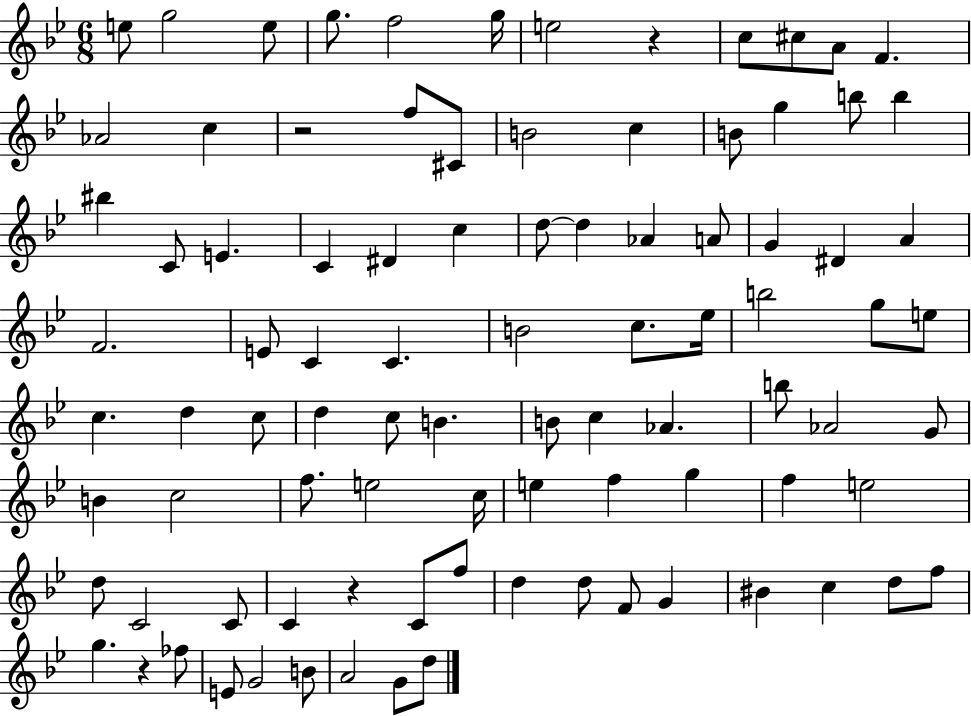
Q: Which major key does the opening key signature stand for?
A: Bb major